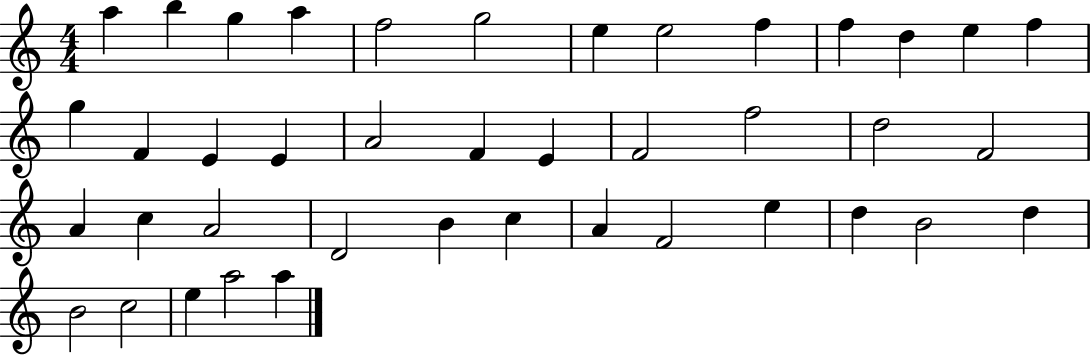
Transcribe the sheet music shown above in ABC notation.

X:1
T:
M:4/4
L:1/8
K:C
a2 b2 g2 a2 | f4 g4 | e2 e4 f2 | f2 d2 e2 f2 |
g2 F2 E2 E2 | A4 F2 E2 | F4 f4 | d4 F4 |
A2 c2 A4 | D4 B2 c2 | A2 F4 e2 | d2 B4 d2 |
B4 c4 | e2 a4 a2 |]